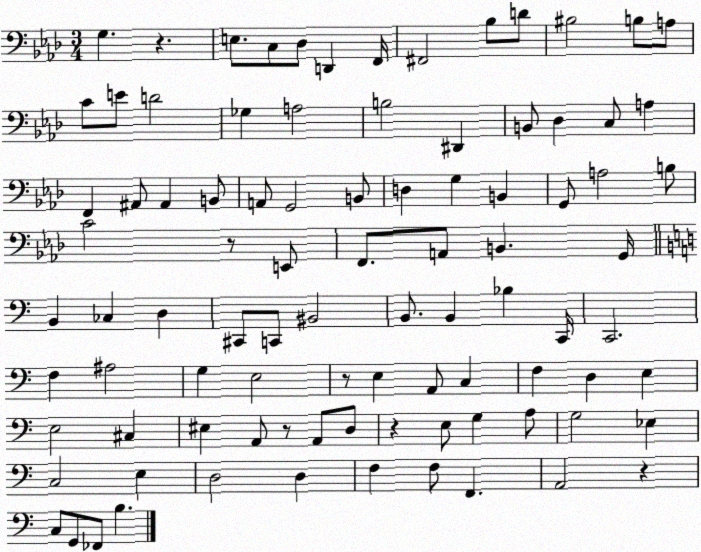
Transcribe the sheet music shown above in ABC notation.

X:1
T:
M:3/4
L:1/8
K:Ab clef=bass
G,3 z3 | =E,3/2 C, D, =D,,2 F,,/2 | ^F,,4 B, =D | ^B,4 =B, =A, |
C =E =D4 | _G,2 =A,4 | =B,4 ^D,,2 | =B,, D,2 C, =A,2 |
F,,2 ^A,, ^A,,2 =B,, | =A,, G,,4 =B,, | =D,2 G,2 =B,,2 | G,, =A,4 =B, |
C4 z =E,, | F,,3/2 =A,, =B,,3 G,,/2 ||
K:C clef=bass
B,,2 _C,2 D,2 | ^C,, =C,, ^B,,4 | B,,3/2 B,,2 _B,2 C,,/2 | C,,6 |
F,2 ^A,4 | G,2 E,4 | z E,2 A,, C,2 | F,2 D,2 E,2 |
E,4 ^C,2 | ^E,2 A,, z A,, D, | z2 E, G,2 A, | G,4 _E,2 |
C,4 E,2 | D,4 D,2 | F,2 F, F,,3 | A,,4 z2 |
C, G,, _F,, B,3 |]